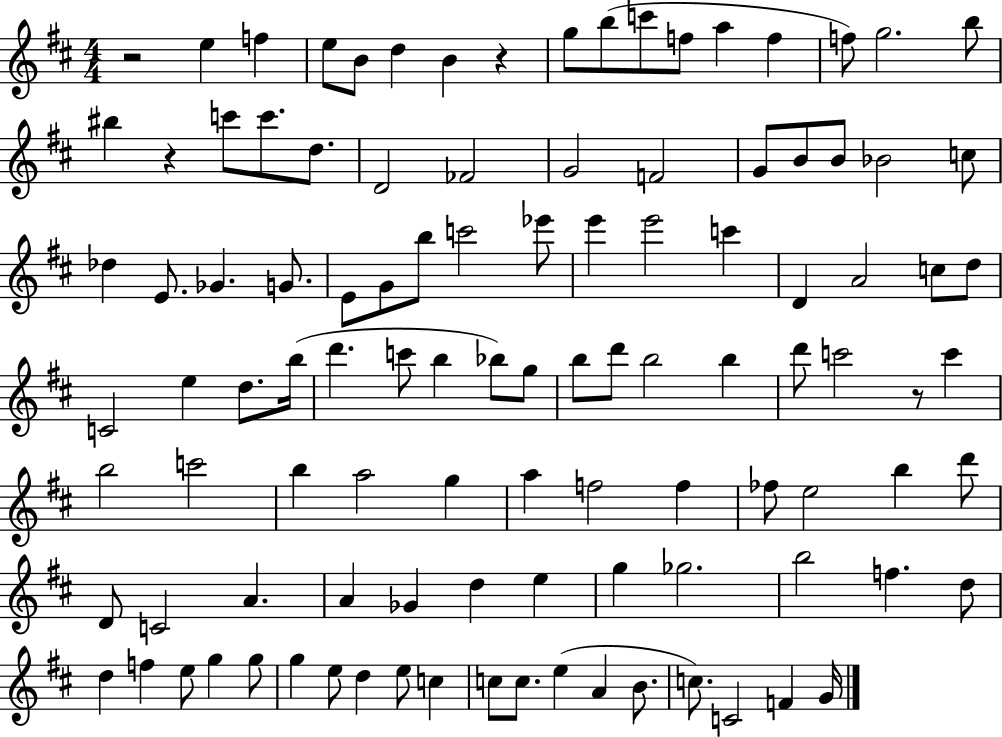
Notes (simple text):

R/h E5/q F5/q E5/e B4/e D5/q B4/q R/q G5/e B5/e C6/e F5/e A5/q F5/q F5/e G5/h. B5/e B#5/q R/q C6/e C6/e. D5/e. D4/h Fb4/h G4/h F4/h G4/e B4/e B4/e Bb4/h C5/e Db5/q E4/e. Gb4/q. G4/e. E4/e G4/e B5/e C6/h Eb6/e E6/q E6/h C6/q D4/q A4/h C5/e D5/e C4/h E5/q D5/e. B5/s D6/q. C6/e B5/q Bb5/e G5/e B5/e D6/e B5/h B5/q D6/e C6/h R/e C6/q B5/h C6/h B5/q A5/h G5/q A5/q F5/h F5/q Fb5/e E5/h B5/q D6/e D4/e C4/h A4/q. A4/q Gb4/q D5/q E5/q G5/q Gb5/h. B5/h F5/q. D5/e D5/q F5/q E5/e G5/q G5/e G5/q E5/e D5/q E5/e C5/q C5/e C5/e. E5/q A4/q B4/e. C5/e. C4/h F4/q G4/s